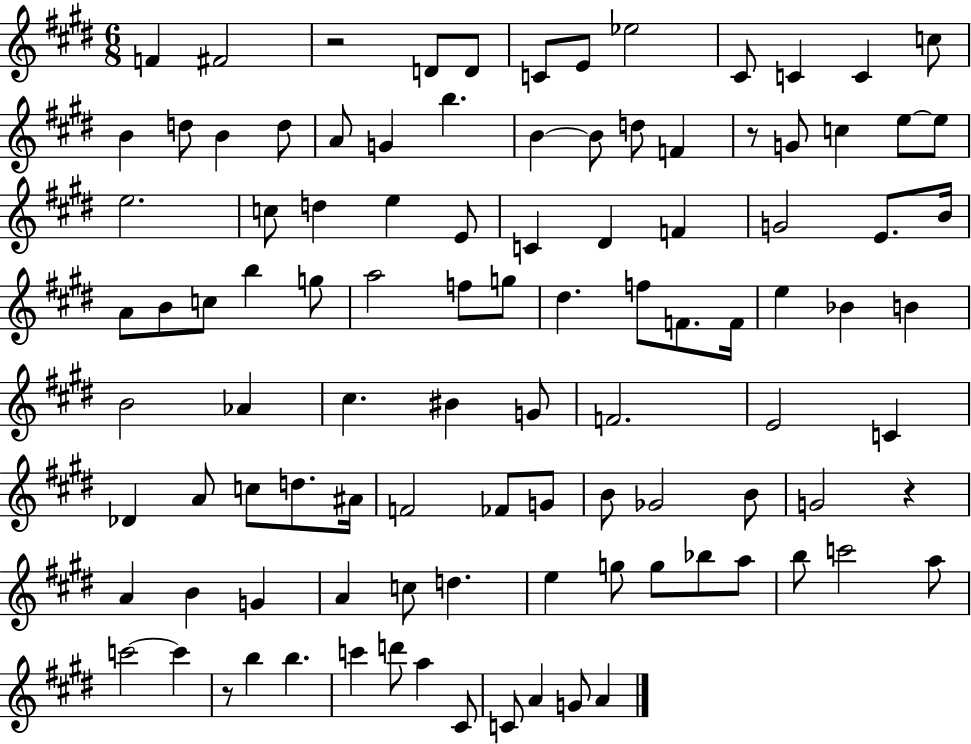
{
  \clef treble
  \numericTimeSignature
  \time 6/8
  \key e \major
  f'4 fis'2 | r2 d'8 d'8 | c'8 e'8 ees''2 | cis'8 c'4 c'4 c''8 | \break b'4 d''8 b'4 d''8 | a'8 g'4 b''4. | b'4~ b'8 d''8 f'4 | r8 g'8 c''4 e''8~ e''8 | \break e''2. | c''8 d''4 e''4 e'8 | c'4 dis'4 f'4 | g'2 e'8. b'16 | \break a'8 b'8 c''8 b''4 g''8 | a''2 f''8 g''8 | dis''4. f''8 f'8. f'16 | e''4 bes'4 b'4 | \break b'2 aes'4 | cis''4. bis'4 g'8 | f'2. | e'2 c'4 | \break des'4 a'8 c''8 d''8. ais'16 | f'2 fes'8 g'8 | b'8 ges'2 b'8 | g'2 r4 | \break a'4 b'4 g'4 | a'4 c''8 d''4. | e''4 g''8 g''8 bes''8 a''8 | b''8 c'''2 a''8 | \break c'''2~ c'''4 | r8 b''4 b''4. | c'''4 d'''8 a''4 cis'8 | c'8 a'4 g'8 a'4 | \break \bar "|."
}